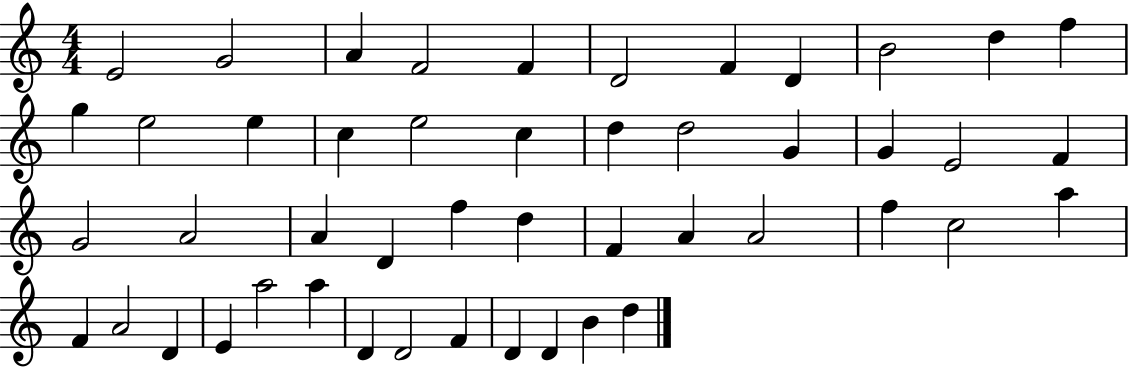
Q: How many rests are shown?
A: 0